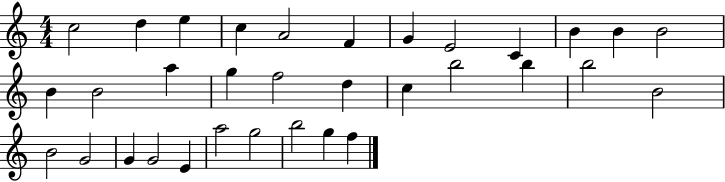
C5/h D5/q E5/q C5/q A4/h F4/q G4/q E4/h C4/q B4/q B4/q B4/h B4/q B4/h A5/q G5/q F5/h D5/q C5/q B5/h B5/q B5/h B4/h B4/h G4/h G4/q G4/h E4/q A5/h G5/h B5/h G5/q F5/q